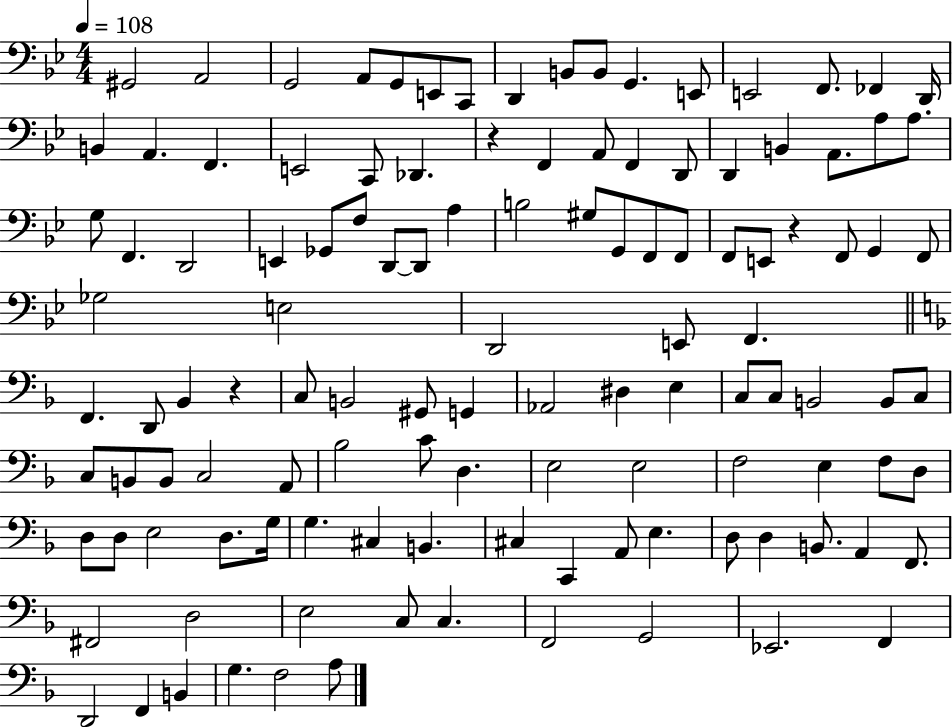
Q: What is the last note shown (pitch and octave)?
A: A3